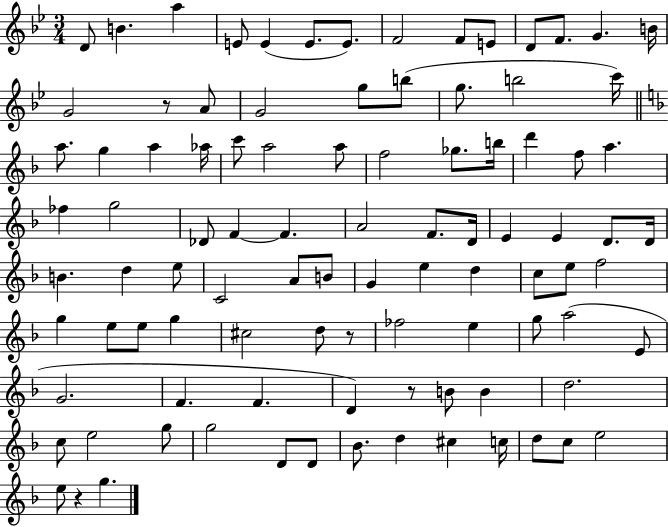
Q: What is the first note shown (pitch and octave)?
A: D4